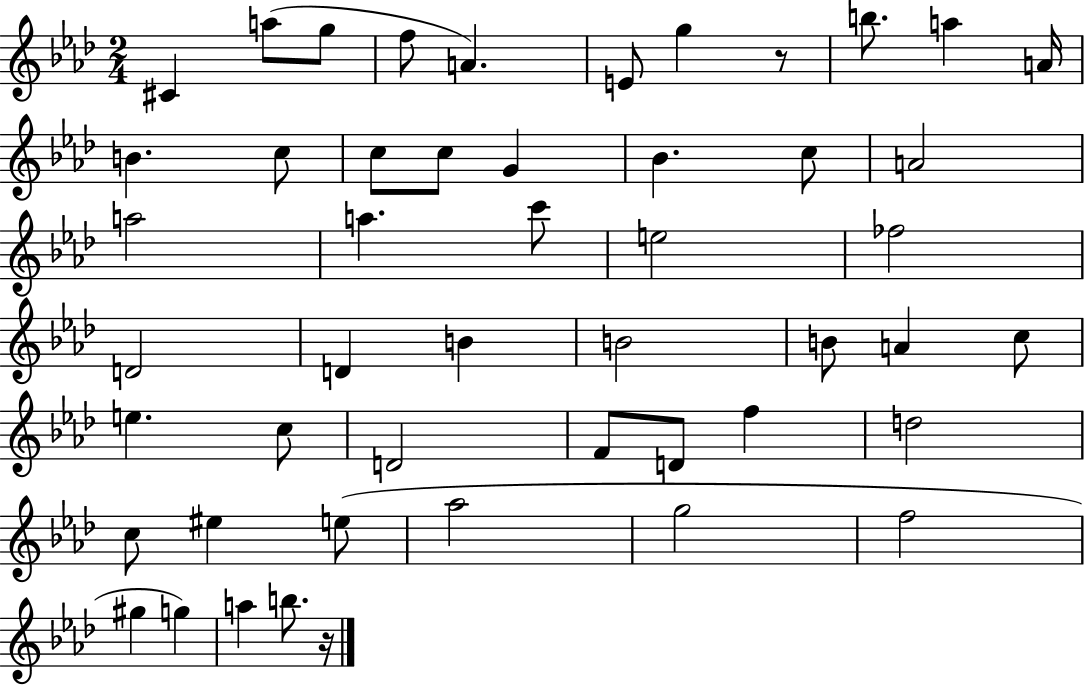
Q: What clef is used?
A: treble